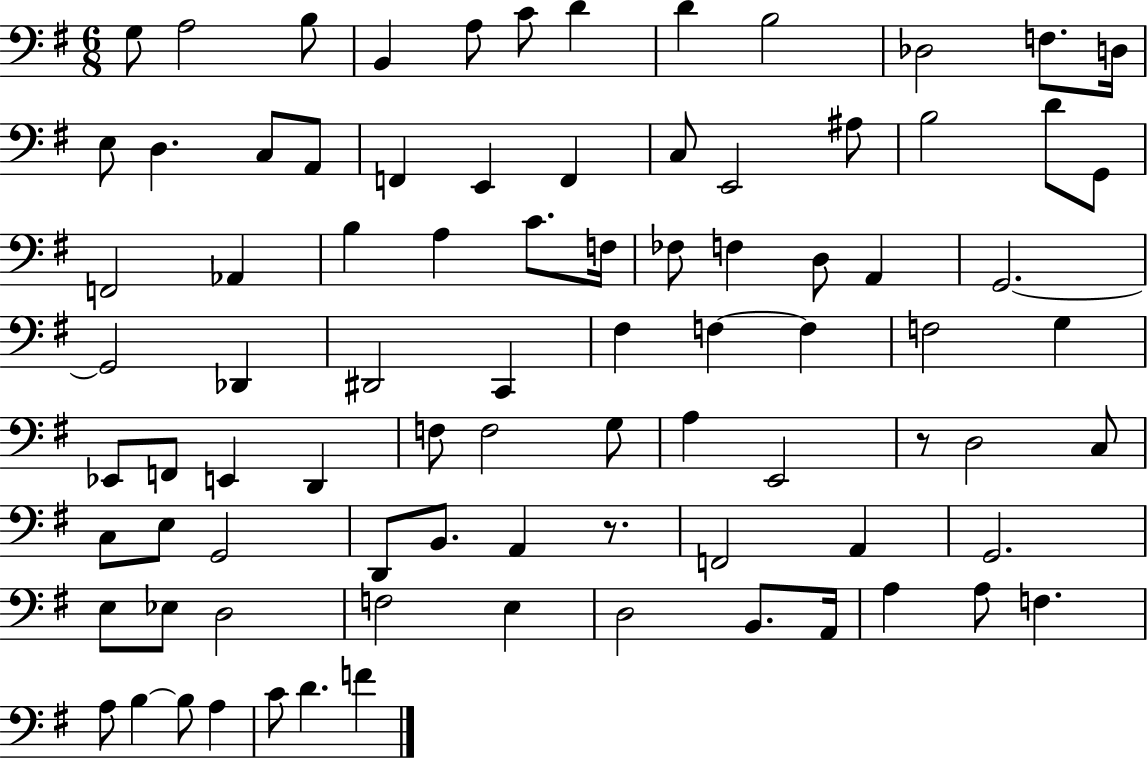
X:1
T:
M:6/8
L:1/8
K:G clef=bass
G, A,4 B, | B,,2 A, C D2 | D2 B,4 | _D,4 =F,3/2 =D,/2 |
E, D,3 C, A,, | =F,,2 E,,2 =F,,2 | C, E,,4 ^A, | B,4 D G,, |
=F,,4 _A,,2 | B,2 A,2 C3/2 =F,/2 | _F, =F,2 D, A,,2 | G,,6- |
G,,4 _D,,2 | ^D,,4 C,,2 | F,2 =F,2- =F,2 | =F,4 G,2 |
_E,, =F,, =E,,2 D,,2 | =F, =F,4 G, | A,2 E,,4 | z D,4 C, |
C, E, G,,4 | D,, B,,3/2 A,,2 z3/2 | =F,,4 A,,2 | G,,6 |
E, _E, D,4 | =F,4 E,2 | D,4 B,,3/2 A,,/2 | A,2 A, =F,3 |
A, B,2- B, A,2 | C D3 =F2 |]